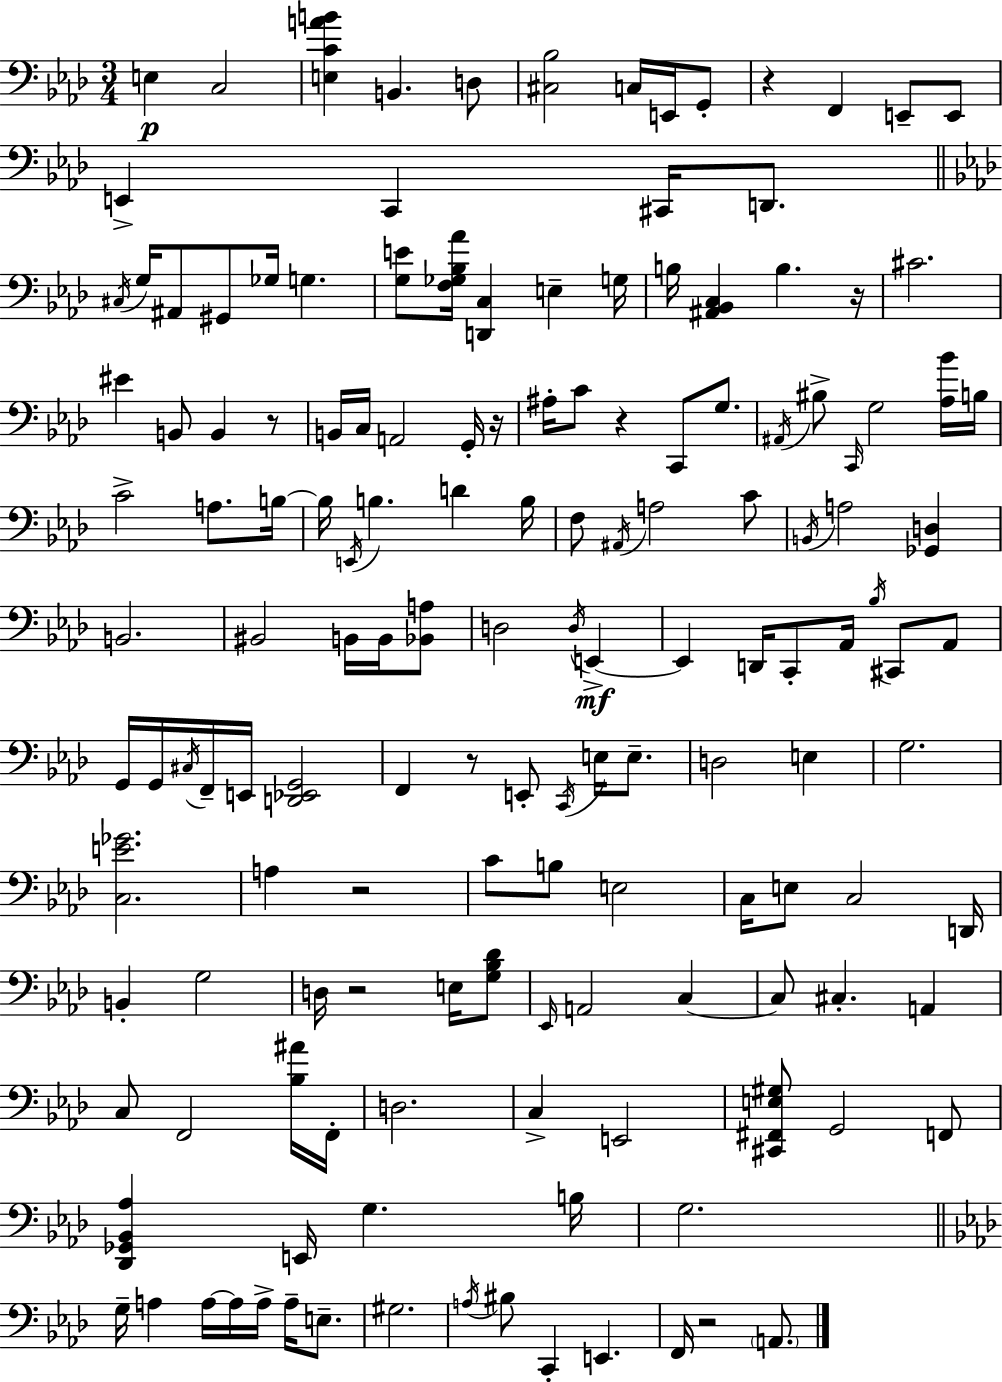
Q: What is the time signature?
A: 3/4